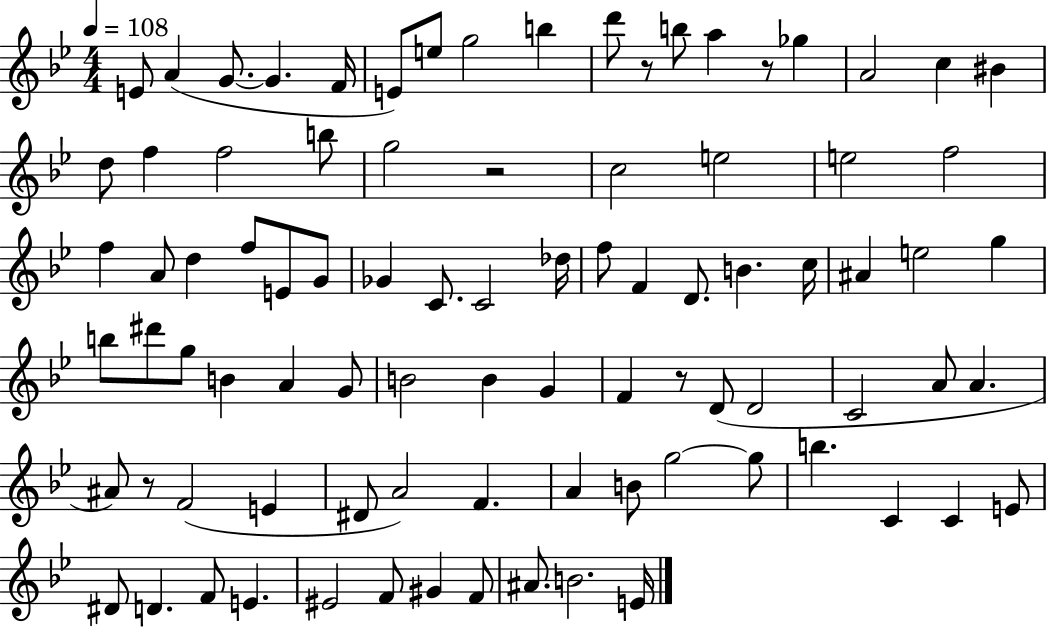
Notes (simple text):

E4/e A4/q G4/e. G4/q. F4/s E4/e E5/e G5/h B5/q D6/e R/e B5/e A5/q R/e Gb5/q A4/h C5/q B#4/q D5/e F5/q F5/h B5/e G5/h R/h C5/h E5/h E5/h F5/h F5/q A4/e D5/q F5/e E4/e G4/e Gb4/q C4/e. C4/h Db5/s F5/e F4/q D4/e. B4/q. C5/s A#4/q E5/h G5/q B5/e D#6/e G5/e B4/q A4/q G4/e B4/h B4/q G4/q F4/q R/e D4/e D4/h C4/h A4/e A4/q. A#4/e R/e F4/h E4/q D#4/e A4/h F4/q. A4/q B4/e G5/h G5/e B5/q. C4/q C4/q E4/e D#4/e D4/q. F4/e E4/q. E#4/h F4/e G#4/q F4/e A#4/e. B4/h. E4/s